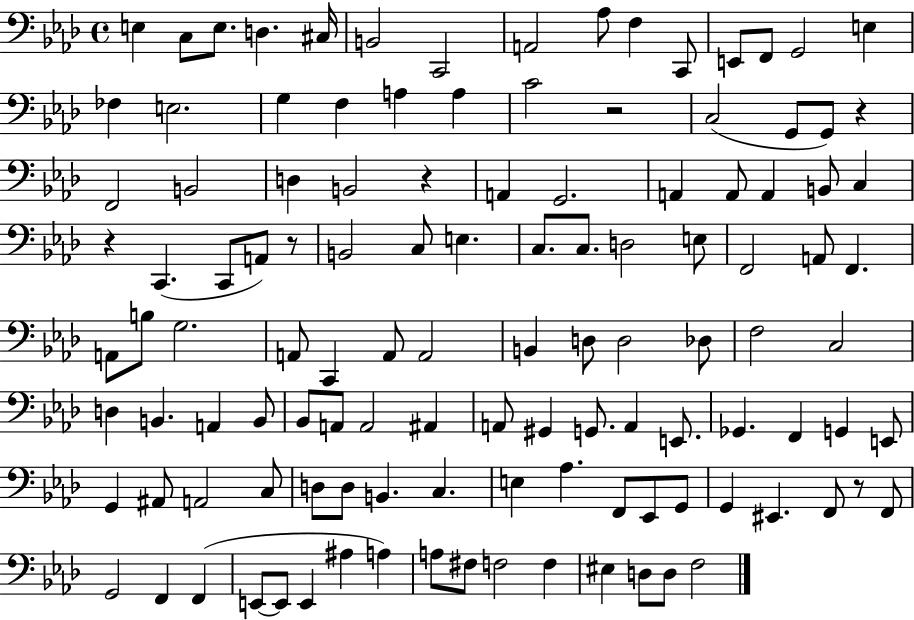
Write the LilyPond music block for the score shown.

{
  \clef bass
  \time 4/4
  \defaultTimeSignature
  \key aes \major
  e4 c8 e8. d4. cis16 | b,2 c,2 | a,2 aes8 f4 c,8 | e,8 f,8 g,2 e4 | \break fes4 e2. | g4 f4 a4 a4 | c'2 r2 | c2( g,8 g,8) r4 | \break f,2 b,2 | d4 b,2 r4 | a,4 g,2. | a,4 a,8 a,4 b,8 c4 | \break r4 c,4.( c,8 a,8) r8 | b,2 c8 e4. | c8. c8. d2 e8 | f,2 a,8 f,4. | \break a,8 b8 g2. | a,8 c,4 a,8 a,2 | b,4 d8 d2 des8 | f2 c2 | \break d4 b,4. a,4 b,8 | bes,8 a,8 a,2 ais,4 | a,8 gis,4 g,8. a,4 e,8. | ges,4. f,4 g,4 e,8 | \break g,4 ais,8 a,2 c8 | d8 d8 b,4. c4. | e4 aes4. f,8 ees,8 g,8 | g,4 eis,4. f,8 r8 f,8 | \break g,2 f,4 f,4( | e,8~ e,8 e,4 ais4 a4) | a8 fis8 f2 f4 | eis4 d8 d8 f2 | \break \bar "|."
}